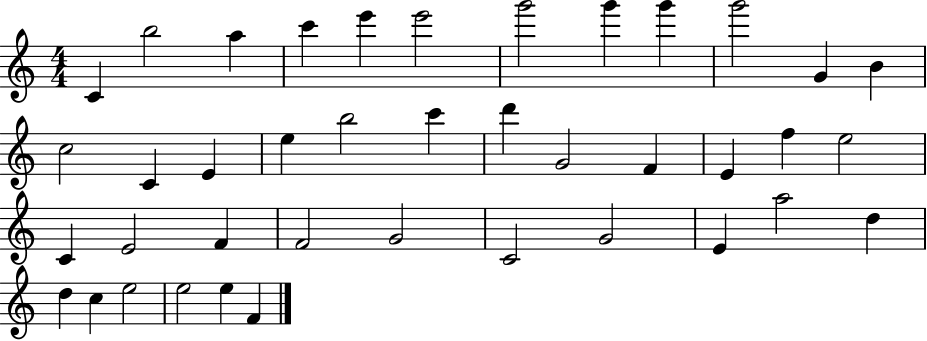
{
  \clef treble
  \numericTimeSignature
  \time 4/4
  \key c \major
  c'4 b''2 a''4 | c'''4 e'''4 e'''2 | g'''2 g'''4 g'''4 | g'''2 g'4 b'4 | \break c''2 c'4 e'4 | e''4 b''2 c'''4 | d'''4 g'2 f'4 | e'4 f''4 e''2 | \break c'4 e'2 f'4 | f'2 g'2 | c'2 g'2 | e'4 a''2 d''4 | \break d''4 c''4 e''2 | e''2 e''4 f'4 | \bar "|."
}